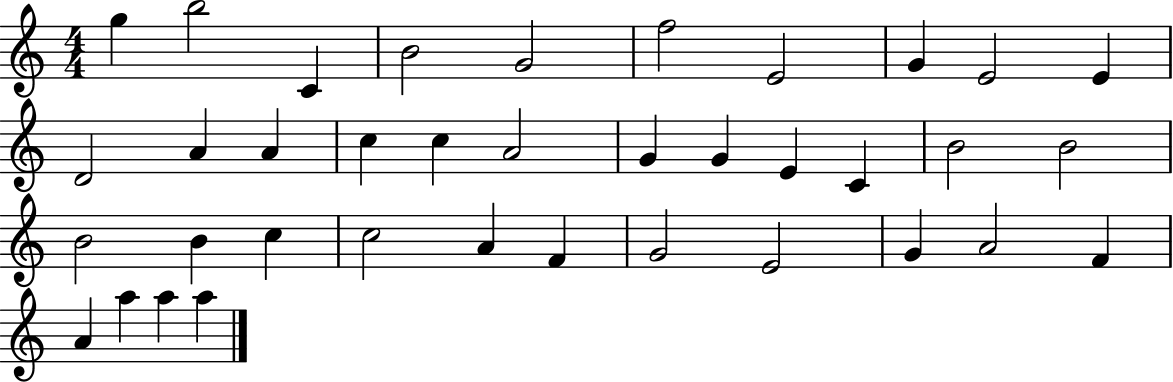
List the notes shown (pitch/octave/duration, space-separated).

G5/q B5/h C4/q B4/h G4/h F5/h E4/h G4/q E4/h E4/q D4/h A4/q A4/q C5/q C5/q A4/h G4/q G4/q E4/q C4/q B4/h B4/h B4/h B4/q C5/q C5/h A4/q F4/q G4/h E4/h G4/q A4/h F4/q A4/q A5/q A5/q A5/q